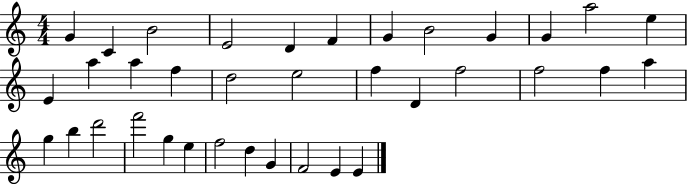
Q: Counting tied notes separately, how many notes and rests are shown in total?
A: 36